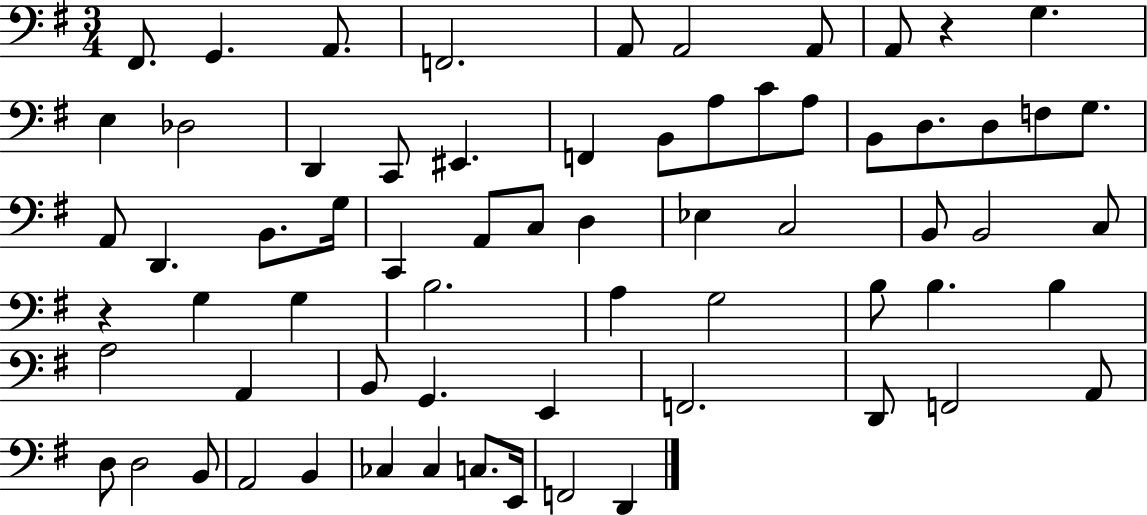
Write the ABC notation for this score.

X:1
T:
M:3/4
L:1/8
K:G clef=bass
F,,3/2 G,,3 A,,3/2 | =F,,6 | A,, A,,4 A,, | A,, z2 G,3 |
E,2 _D,4 | D,,2 C,, ^E,,3 | =F,,2 B,, A, C A, | B,, D,3/2 D, =F, G,3/2 |
A,, D,,3 B,,3/2 G,/2 | C,,2 A,, C, D,2 | _E,2 C,4 | B,, B,,4 C, |
z2 G,2 G,2 | B,6 | A,2 G,4 | B, B,3 B,2 |
A,4 A,,2 | B,, G,,3 E,,2 | =F,,6 | D,, =F,,4 A,, |
D, D,4 B,, | A,,4 B,,2 | _C,2 _C,2 =C,3/2 E,,/2 | =F,,4 D,,2 |]